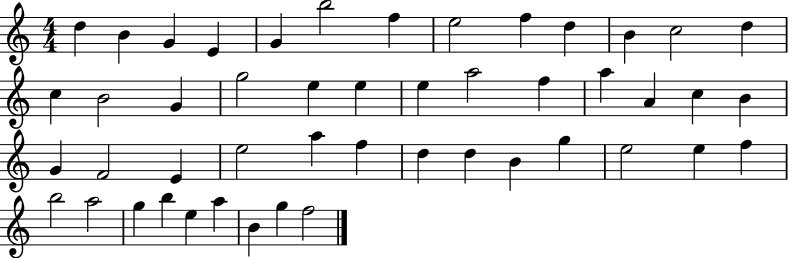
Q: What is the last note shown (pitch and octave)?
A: F5